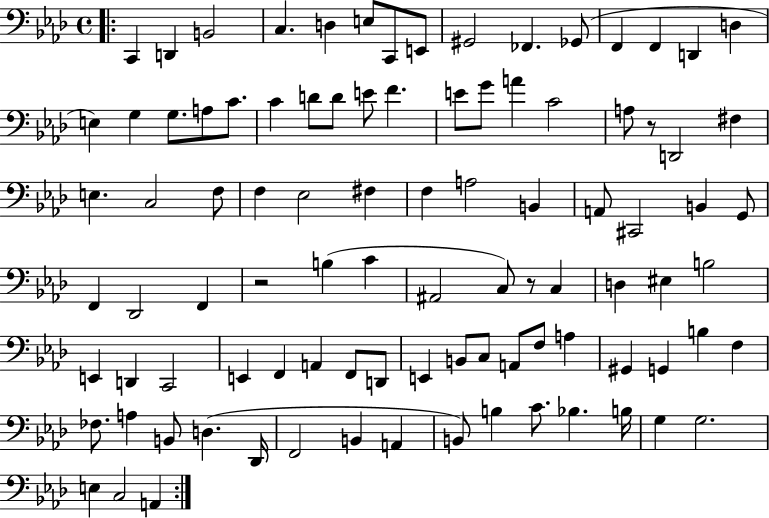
X:1
T:
M:C
L:1/8
K:Ab clef=bass
|: C,,2 =D,,2 =B,,4 | C,3 =D,2 =E, C,, =E,, | ^G,,4 _F,,3 (_G,, | F,,2 F,,2 =D,,2 =D,2 |
=E,2) G,2 G,3/2 =A, C3/2 | C2 =D =D =E F3 | =E G =A2 C4 | =A, z =D,,4 ^F,2 |
=E,3 C,4 F, | F,2 E,4 ^F,2 | F,2 =A,4 =B,,2 | =A,, ^C,,4 =B,,2 G,, |
F,,2 D,,4 F,,2 | z4 (=B,2 C2 | ^A,,4 C,) z C,2 | =D,2 ^E,2 =B,4 |
=E,,2 =D,,2 C,,4 | =E,,2 F,,2 =A,,2 F,, =D,, | =E,,2 =B,, C, =A,, F, =A,2 | ^G,,2 =G,,2 =B,2 F,2 |
_F,3/2 =A,2 =B,, (=D,3 _D,,/2 | F,,4 =B,,2 =A,,2 | =B,,) =B,2 C3/2 _B,3 =B,/2 | G,2 G,6 |
=E,2 C,4 =A,,2 :|